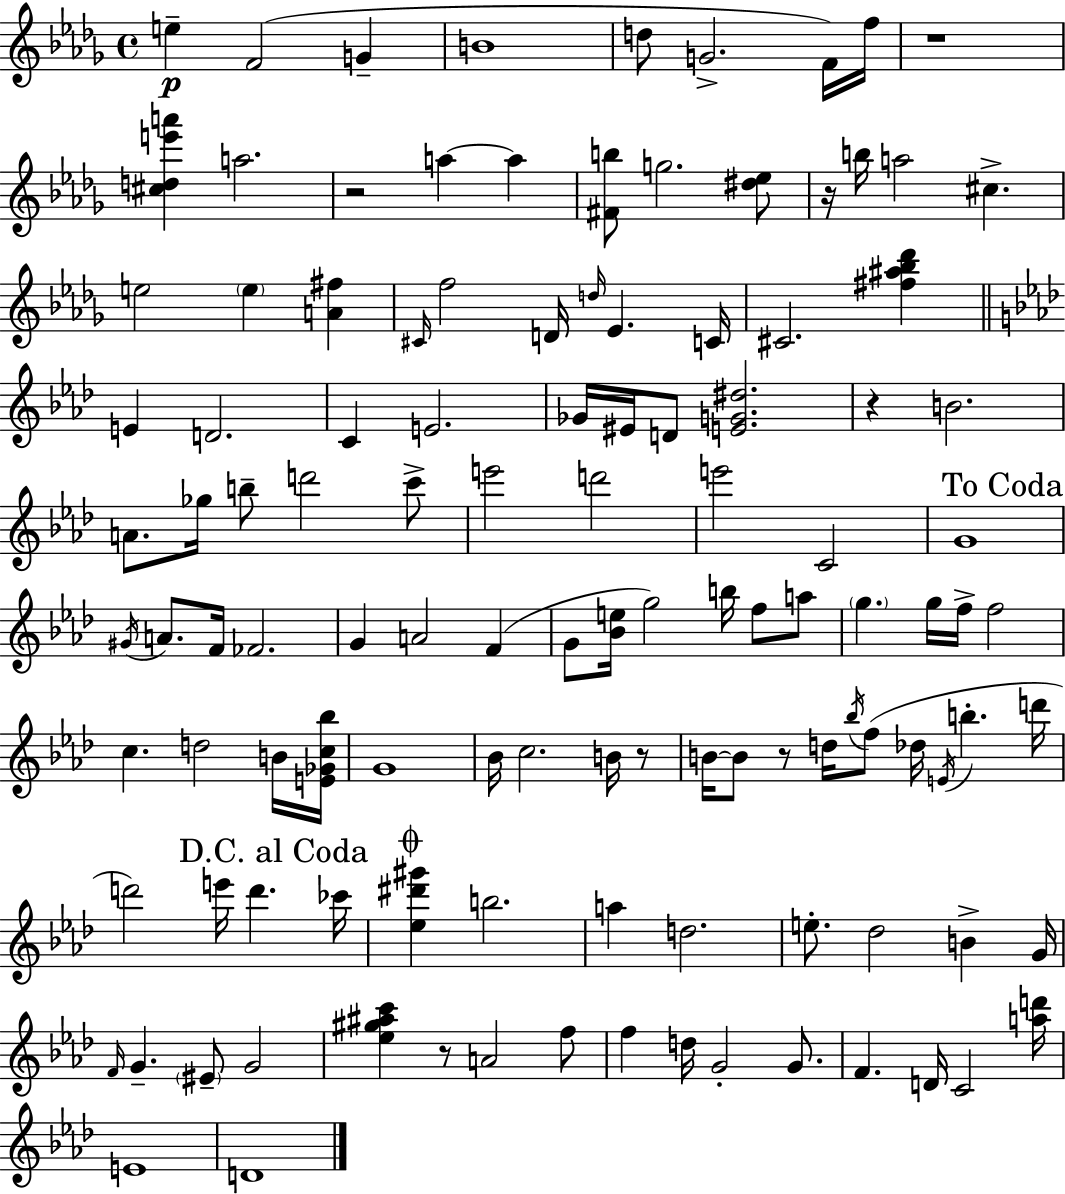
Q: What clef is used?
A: treble